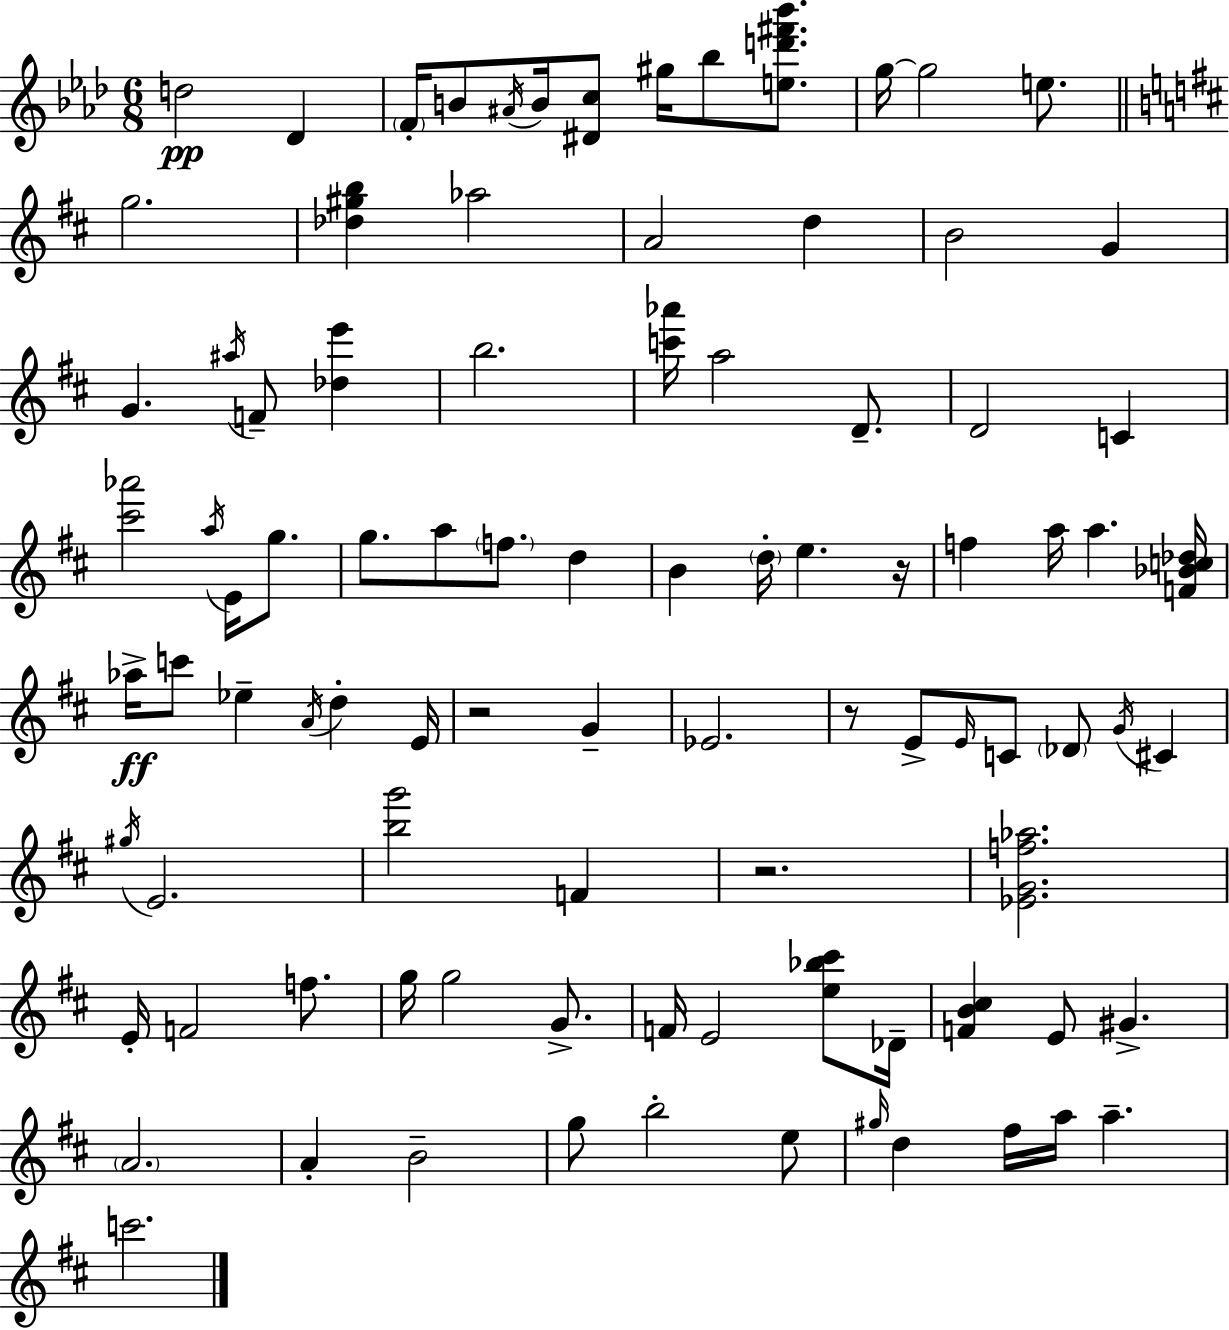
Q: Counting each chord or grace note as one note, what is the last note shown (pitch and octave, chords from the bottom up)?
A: C6